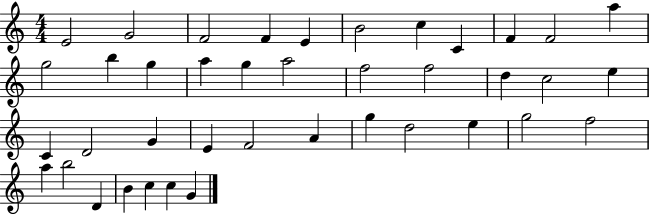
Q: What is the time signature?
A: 4/4